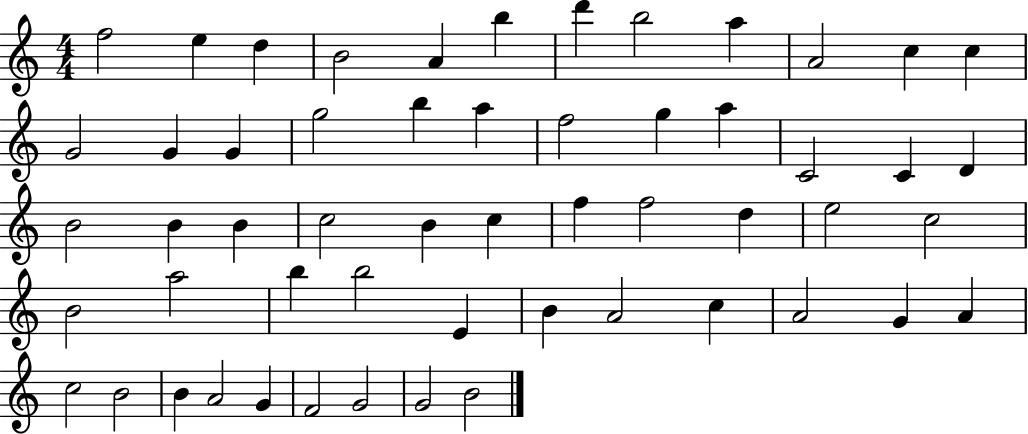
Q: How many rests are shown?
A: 0